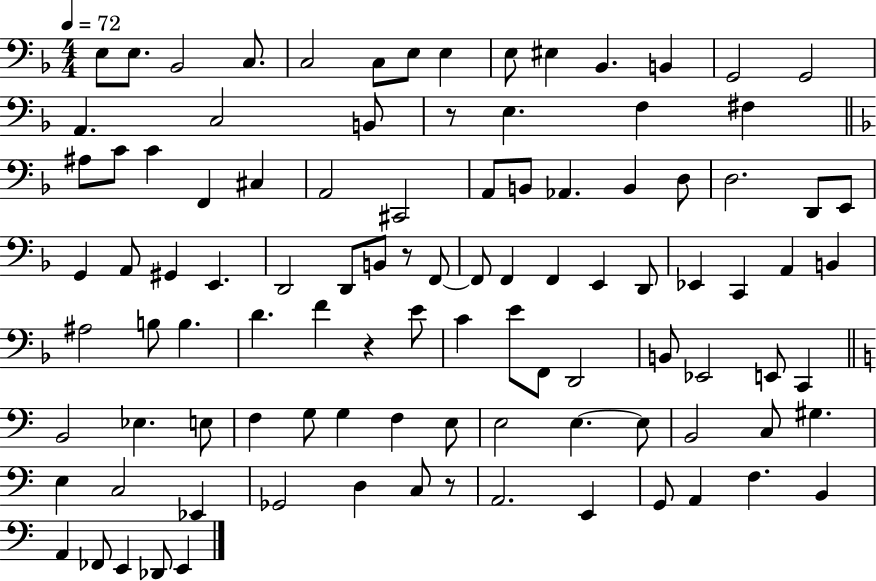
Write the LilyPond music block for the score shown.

{
  \clef bass
  \numericTimeSignature
  \time 4/4
  \key f \major
  \tempo 4 = 72
  e8 e8. bes,2 c8. | c2 c8 e8 e4 | e8 eis4 bes,4. b,4 | g,2 g,2 | \break a,4. c2 b,8 | r8 e4. f4 fis4 | \bar "||" \break \key d \minor ais8 c'8 c'4 f,4 cis4 | a,2 cis,2 | a,8 b,8 aes,4. b,4 d8 | d2. d,8 e,8 | \break g,4 a,8 gis,4 e,4. | d,2 d,8 b,8 r8 f,8~ | f,8 f,4 f,4 e,4 d,8 | ees,4 c,4 a,4 b,4 | \break ais2 b8 b4. | d'4. f'4 r4 e'8 | c'4 e'8 f,8 d,2 | b,8 ees,2 e,8 c,4 | \break \bar "||" \break \key c \major b,2 ees4. e8 | f4 g8 g4 f4 e8 | e2 e4.~ e8 | b,2 c8 gis4. | \break e4 c2 ees,4 | ges,2 d4 c8 r8 | a,2. e,4 | g,8 a,4 f4. b,4 | \break a,4 fes,8 e,4 des,8 e,4 | \bar "|."
}